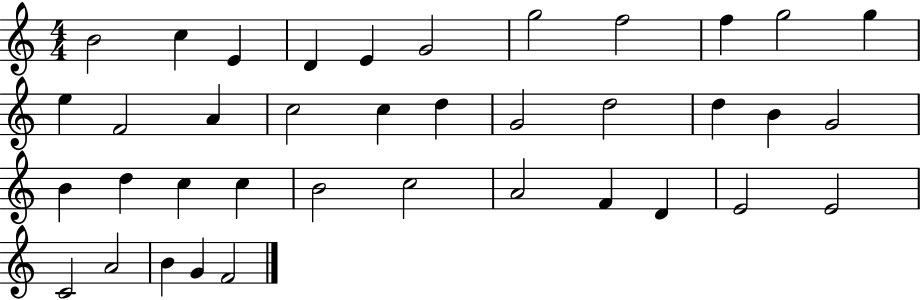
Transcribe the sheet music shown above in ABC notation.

X:1
T:
M:4/4
L:1/8
K:C
B4 c2 E2 | D2 E2 G4 | g4 f4 | f2 g4 g2 |
e2 F4 A2 | c4 c2 d2 | G4 d4 | d2 B2 G4 |
B2 d2 c2 c2 | B4 c4 | A4 F2 D2 | E4 E4 |
C4 A4 | B2 G2 F4 |]